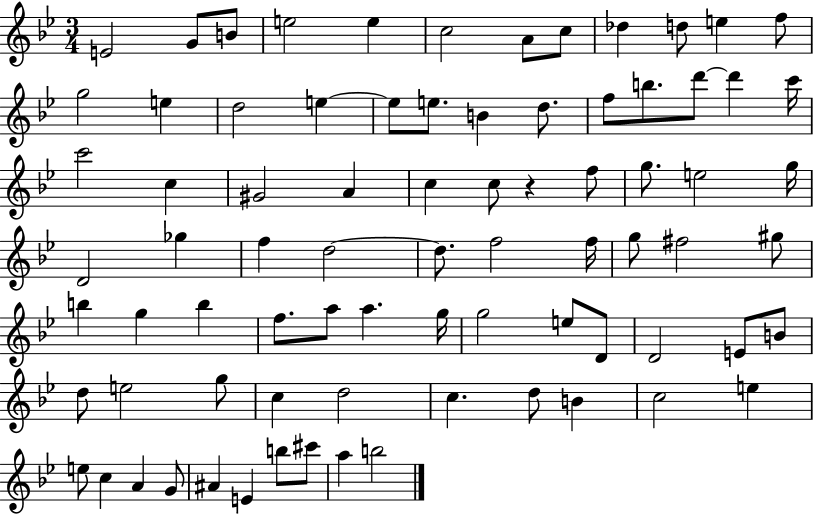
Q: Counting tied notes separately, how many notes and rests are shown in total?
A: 79